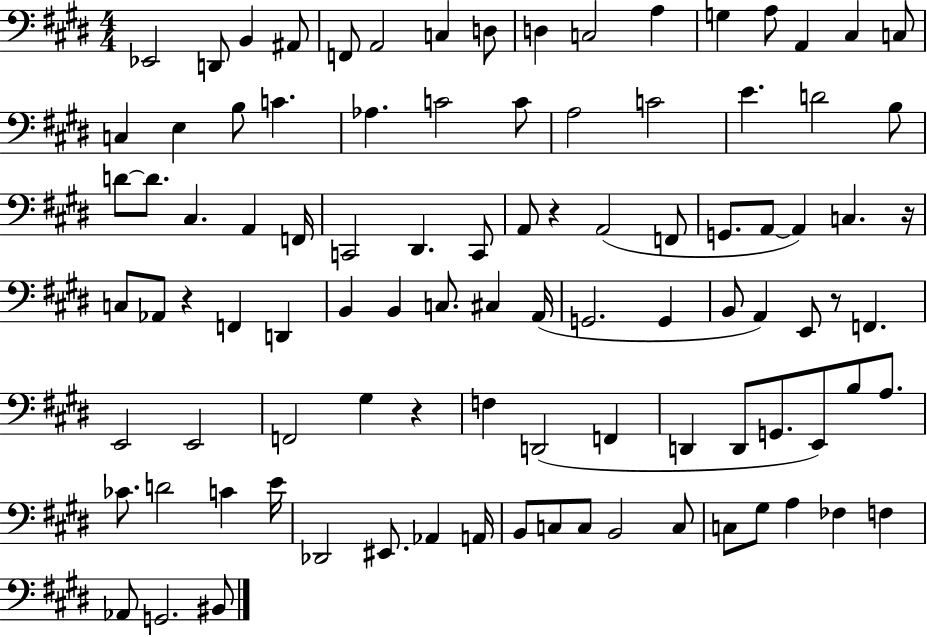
{
  \clef bass
  \numericTimeSignature
  \time 4/4
  \key e \major
  ees,2 d,8 b,4 ais,8 | f,8 a,2 c4 d8 | d4 c2 a4 | g4 a8 a,4 cis4 c8 | \break c4 e4 b8 c'4. | aes4. c'2 c'8 | a2 c'2 | e'4. d'2 b8 | \break d'8~ d'8. cis4. a,4 f,16 | c,2 dis,4. c,8 | a,8 r4 a,2( f,8 | g,8. a,8~ a,4) c4. r16 | \break c8 aes,8 r4 f,4 d,4 | b,4 b,4 c8. cis4 a,16( | g,2. g,4 | b,8 a,4) e,8 r8 f,4. | \break e,2 e,2 | f,2 gis4 r4 | f4 d,2( f,4 | d,4 d,8 g,8. e,8) b8 a8. | \break ces'8. d'2 c'4 e'16 | des,2 eis,8. aes,4 a,16 | b,8 c8 c8 b,2 c8 | c8 gis8 a4 fes4 f4 | \break aes,8 g,2. bis,8 | \bar "|."
}